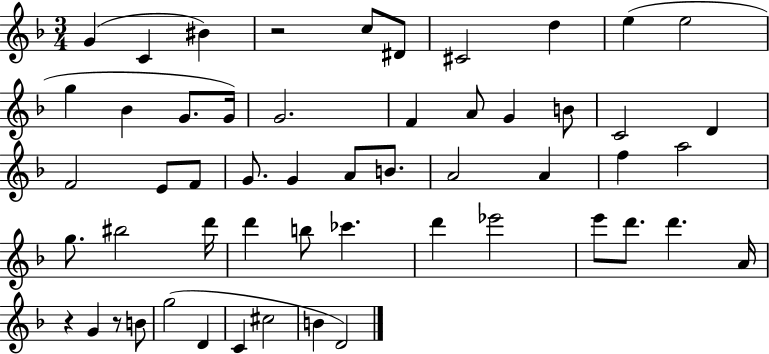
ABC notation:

X:1
T:
M:3/4
L:1/8
K:F
(G2 C2 ^B2) | z4 c ^D | ^C4 d2 | (e2 e4 |
g2 B2 G3/2 G/2) | G6 | F2 A G2 =B | C4 D2 |
F4 E F | G3/2 G2 A =B3/2 | A4 A2 | f2 a4 |
g3/2 ^b4 d'/2 | d'2 =b _c'3 | d'2 _e'4 | e' d'3/2 d'3 A/2 |
z2 G2 z =B | (g4 D2 | C2 ^c4 | =B2 D4) |]